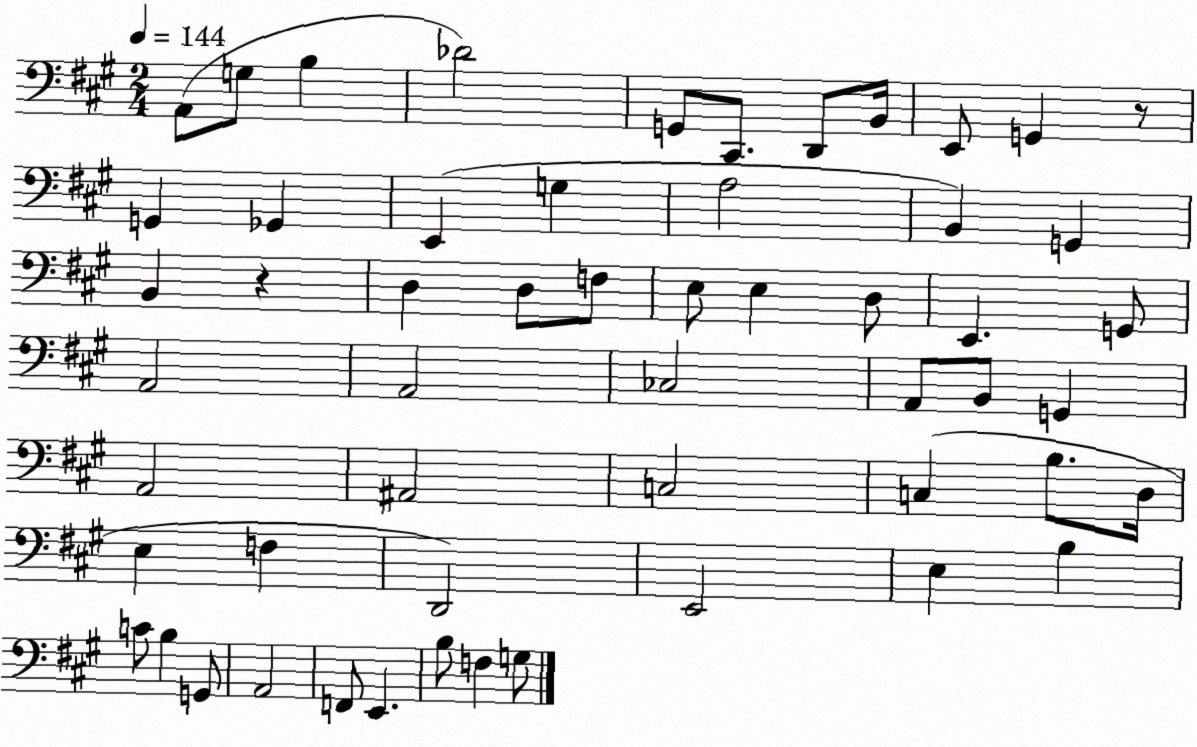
X:1
T:
M:2/4
L:1/8
Q:1/4=144
K:A clef=bass
(A,, =G, B,2 | _D4) | =G,, C,,3/2 D,, B,,/2 | E,, =G,,2 z |
=G,,2 _G,,2 | (E,,2 =G,2 | A,4 | B,,2) =G,,2 |
B,,2 z2 | D,2 D, =F, | E, E,2 D, | E,,3 =G,, |
A,,4 | A,,4 | _C,4 | A,, B,, =G,,2 |
A,,4 | ^A,,4 | =C,4 | (=C,2 B,3/2 D,/2 |
E,2 =F,2 | D,,4) | E,,4 | E,2 B,2 |
=C B,2 =G,, | A,,4 | =F,, E,,3 | B, =F,2 =G, |]